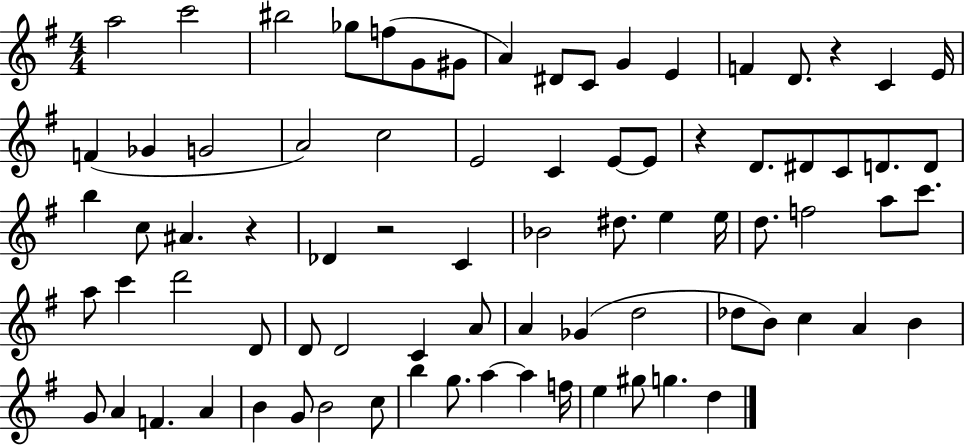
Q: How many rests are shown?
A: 4